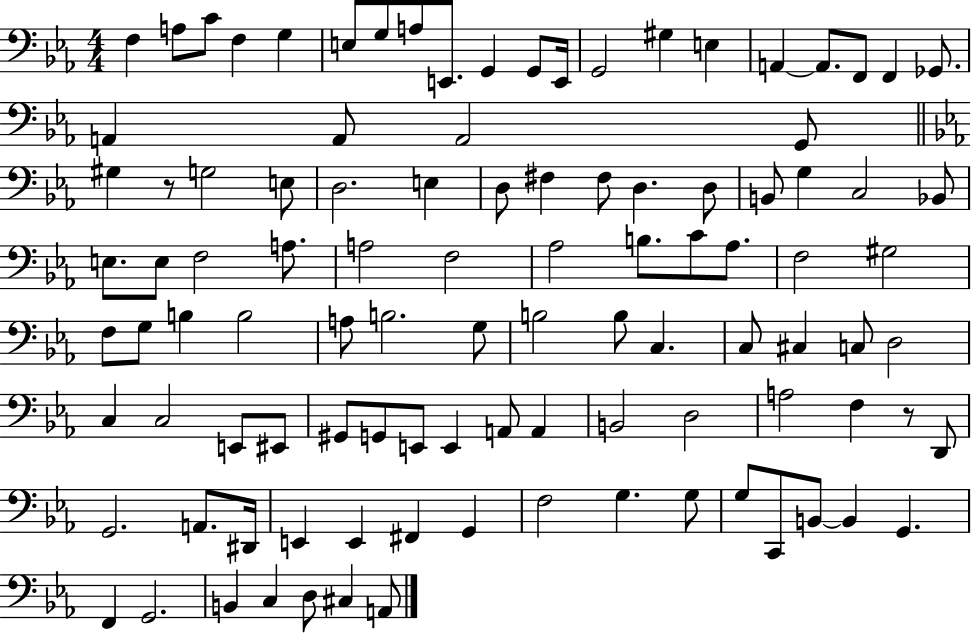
F3/q A3/e C4/e F3/q G3/q E3/e G3/e A3/e E2/e. G2/q G2/e E2/s G2/h G#3/q E3/q A2/q A2/e. F2/e F2/q Gb2/e. A2/q A2/e A2/h G2/e G#3/q R/e G3/h E3/e D3/h. E3/q D3/e F#3/q F#3/e D3/q. D3/e B2/e G3/q C3/h Bb2/e E3/e. E3/e F3/h A3/e. A3/h F3/h Ab3/h B3/e. C4/e Ab3/e. F3/h G#3/h F3/e G3/e B3/q B3/h A3/e B3/h. G3/e B3/h B3/e C3/q. C3/e C#3/q C3/e D3/h C3/q C3/h E2/e E#2/e G#2/e G2/e E2/e E2/q A2/e A2/q B2/h D3/h A3/h F3/q R/e D2/e G2/h. A2/e. D#2/s E2/q E2/q F#2/q G2/q F3/h G3/q. G3/e G3/e C2/e B2/e B2/q G2/q. F2/q G2/h. B2/q C3/q D3/e C#3/q A2/e